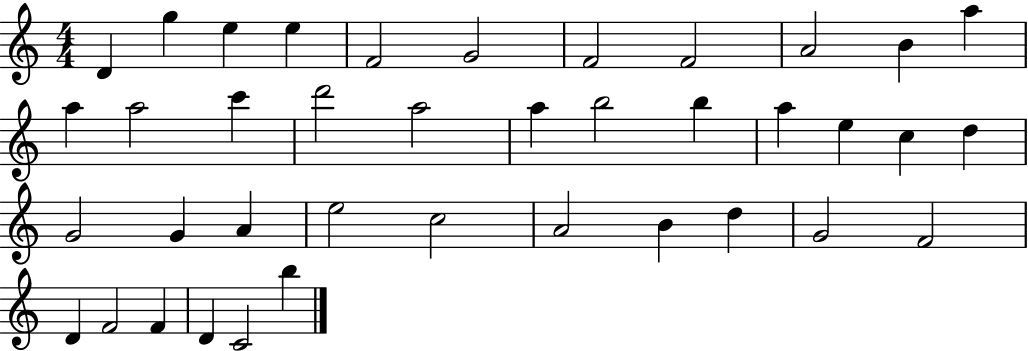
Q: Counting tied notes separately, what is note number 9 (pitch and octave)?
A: A4